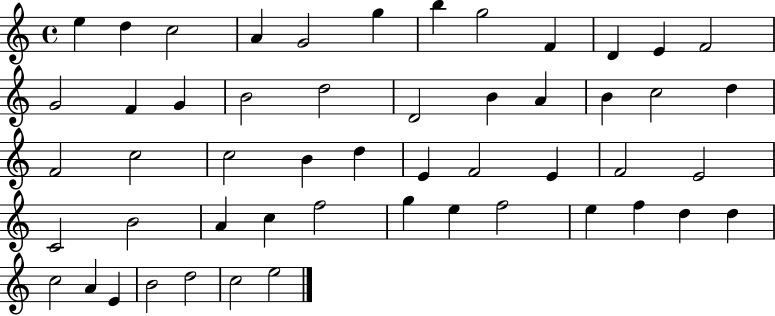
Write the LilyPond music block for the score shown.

{
  \clef treble
  \time 4/4
  \defaultTimeSignature
  \key c \major
  e''4 d''4 c''2 | a'4 g'2 g''4 | b''4 g''2 f'4 | d'4 e'4 f'2 | \break g'2 f'4 g'4 | b'2 d''2 | d'2 b'4 a'4 | b'4 c''2 d''4 | \break f'2 c''2 | c''2 b'4 d''4 | e'4 f'2 e'4 | f'2 e'2 | \break c'2 b'2 | a'4 c''4 f''2 | g''4 e''4 f''2 | e''4 f''4 d''4 d''4 | \break c''2 a'4 e'4 | b'2 d''2 | c''2 e''2 | \bar "|."
}